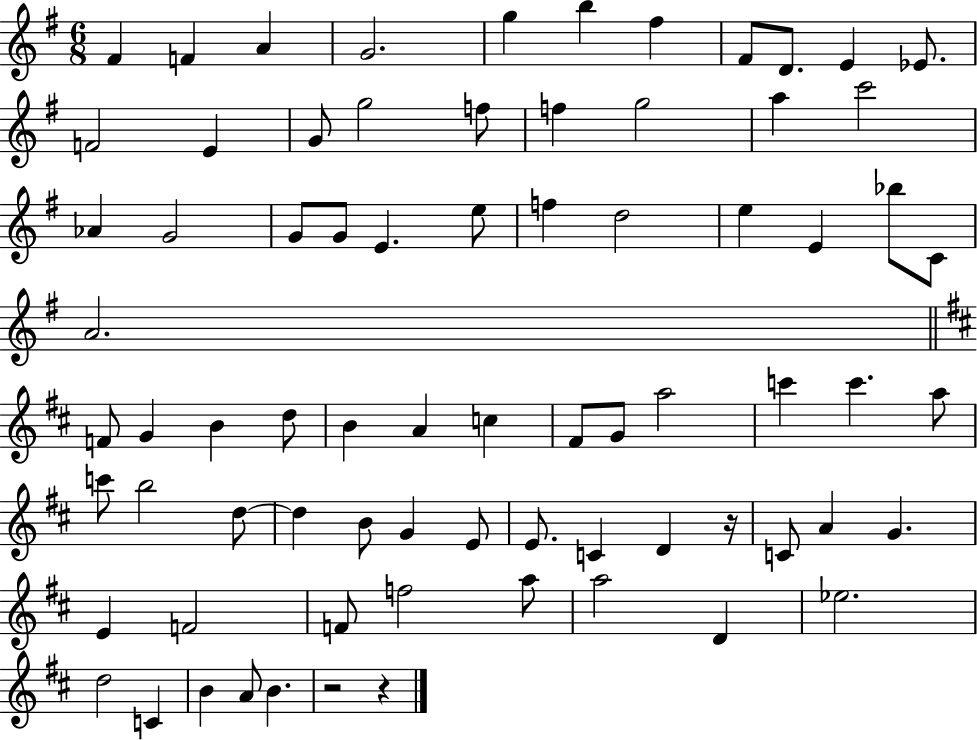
{
  \clef treble
  \numericTimeSignature
  \time 6/8
  \key g \major
  fis'4 f'4 a'4 | g'2. | g''4 b''4 fis''4 | fis'8 d'8. e'4 ees'8. | \break f'2 e'4 | g'8 g''2 f''8 | f''4 g''2 | a''4 c'''2 | \break aes'4 g'2 | g'8 g'8 e'4. e''8 | f''4 d''2 | e''4 e'4 bes''8 c'8 | \break a'2. | \bar "||" \break \key b \minor f'8 g'4 b'4 d''8 | b'4 a'4 c''4 | fis'8 g'8 a''2 | c'''4 c'''4. a''8 | \break c'''8 b''2 d''8~ | d''4 b'8 g'4 e'8 | e'8. c'4 d'4 r16 | c'8 a'4 g'4. | \break e'4 f'2 | f'8 f''2 a''8 | a''2 d'4 | ees''2. | \break d''2 c'4 | b'4 a'8 b'4. | r2 r4 | \bar "|."
}